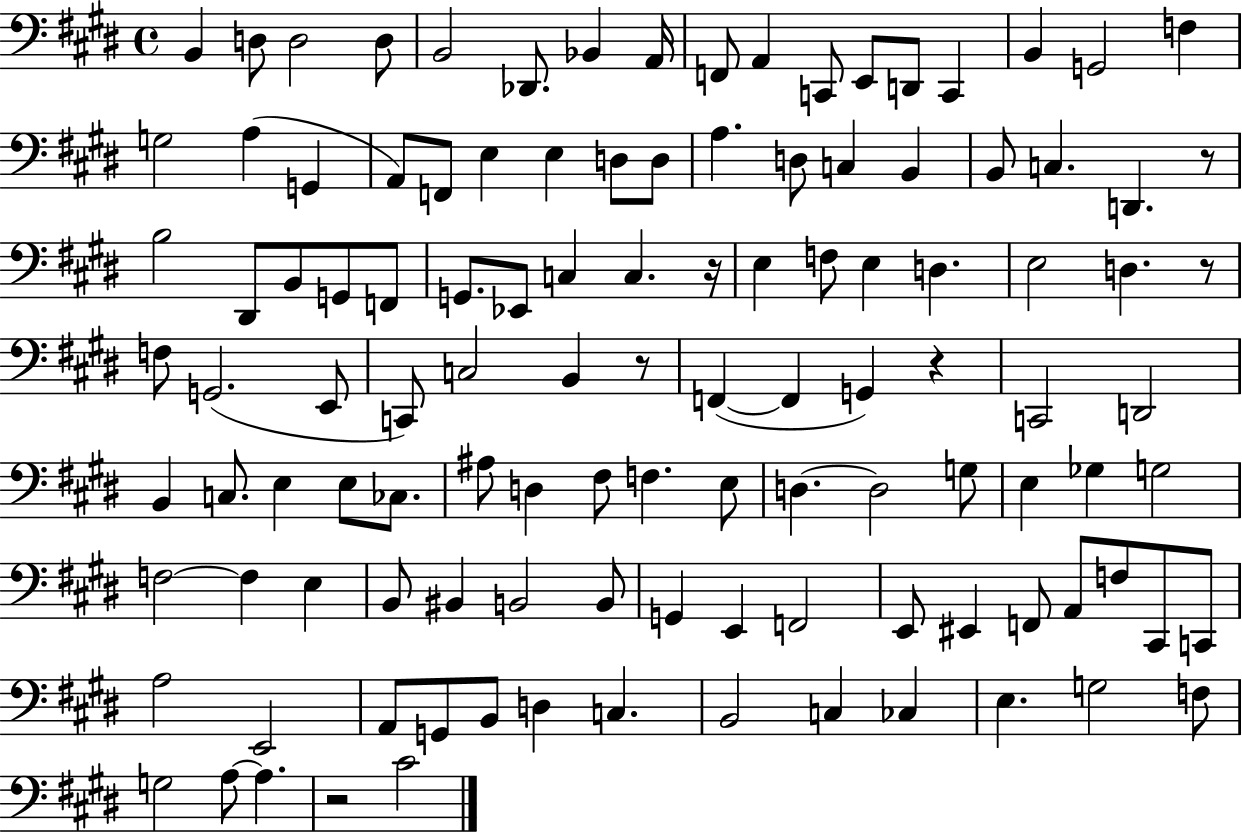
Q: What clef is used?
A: bass